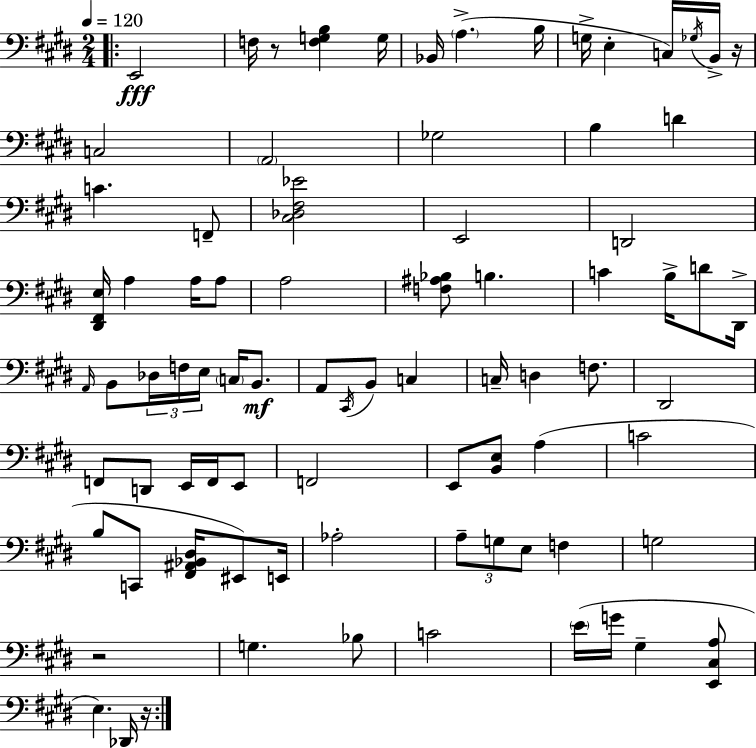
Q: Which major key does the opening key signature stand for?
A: E major